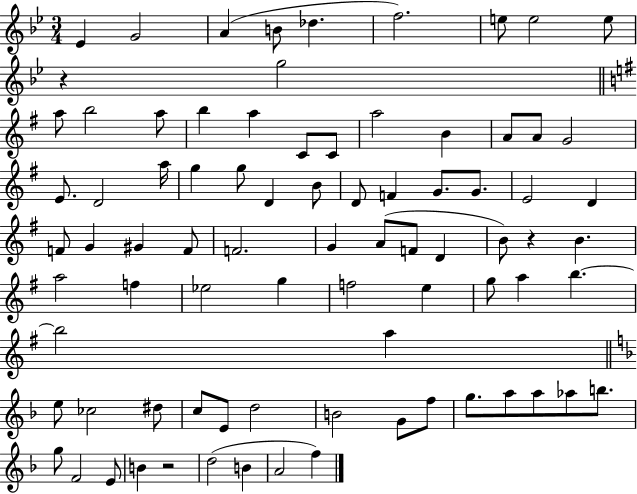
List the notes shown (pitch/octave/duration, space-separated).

Eb4/q G4/h A4/q B4/e Db5/q. F5/h. E5/e E5/h E5/e R/q G5/h A5/e B5/h A5/e B5/q A5/q C4/e C4/e A5/h B4/q A4/e A4/e G4/h E4/e. D4/h A5/s G5/q G5/e D4/q B4/e D4/e F4/q G4/e. G4/e. E4/h D4/q F4/e G4/q G#4/q F4/e F4/h. G4/q A4/e F4/e D4/q B4/e R/q B4/q. A5/h F5/q Eb5/h G5/q F5/h E5/q G5/e A5/q B5/q. B5/h A5/q E5/e Cb5/h D#5/e C5/e E4/e D5/h B4/h G4/e F5/e G5/e. A5/e A5/e Ab5/e B5/e. G5/e F4/h E4/e B4/q R/h D5/h B4/q A4/h F5/q